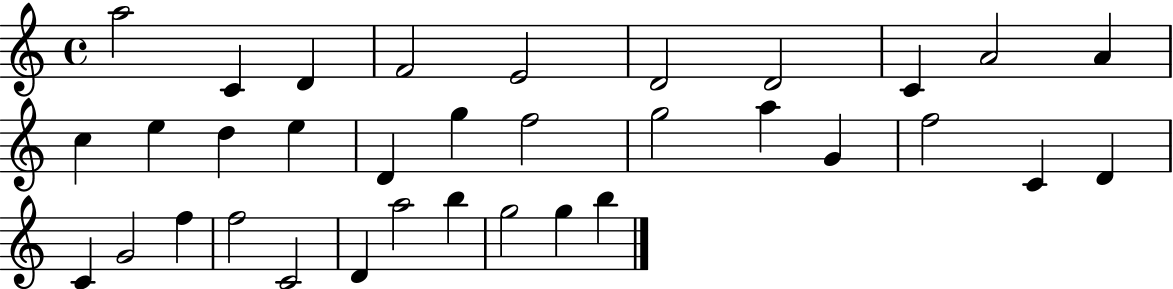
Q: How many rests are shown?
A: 0